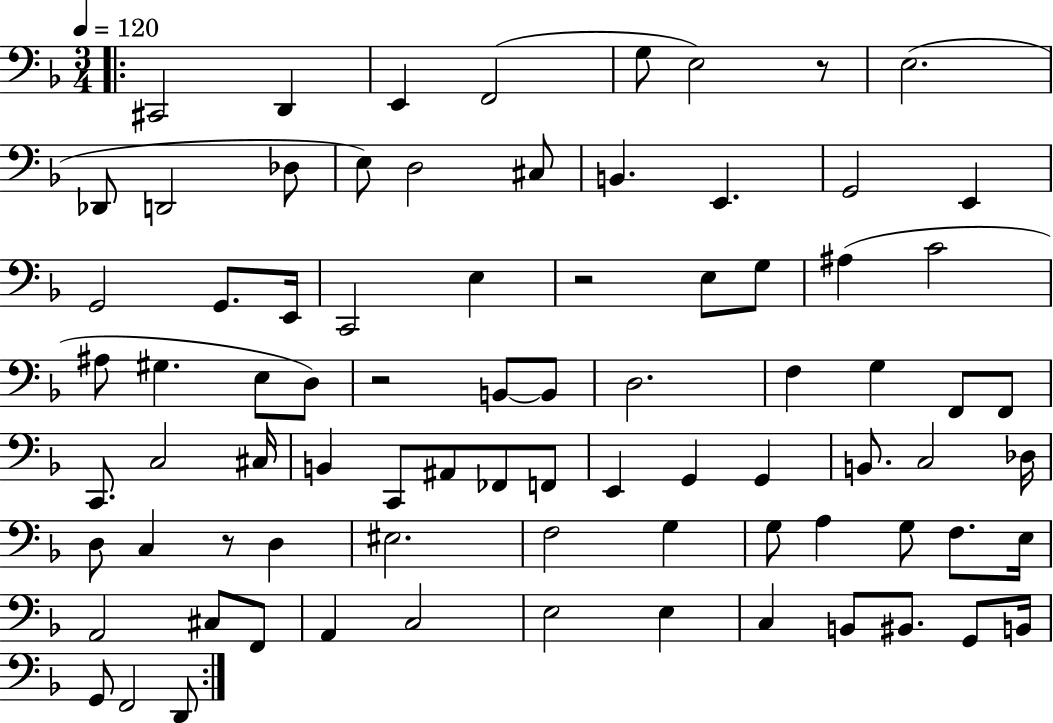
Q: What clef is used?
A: bass